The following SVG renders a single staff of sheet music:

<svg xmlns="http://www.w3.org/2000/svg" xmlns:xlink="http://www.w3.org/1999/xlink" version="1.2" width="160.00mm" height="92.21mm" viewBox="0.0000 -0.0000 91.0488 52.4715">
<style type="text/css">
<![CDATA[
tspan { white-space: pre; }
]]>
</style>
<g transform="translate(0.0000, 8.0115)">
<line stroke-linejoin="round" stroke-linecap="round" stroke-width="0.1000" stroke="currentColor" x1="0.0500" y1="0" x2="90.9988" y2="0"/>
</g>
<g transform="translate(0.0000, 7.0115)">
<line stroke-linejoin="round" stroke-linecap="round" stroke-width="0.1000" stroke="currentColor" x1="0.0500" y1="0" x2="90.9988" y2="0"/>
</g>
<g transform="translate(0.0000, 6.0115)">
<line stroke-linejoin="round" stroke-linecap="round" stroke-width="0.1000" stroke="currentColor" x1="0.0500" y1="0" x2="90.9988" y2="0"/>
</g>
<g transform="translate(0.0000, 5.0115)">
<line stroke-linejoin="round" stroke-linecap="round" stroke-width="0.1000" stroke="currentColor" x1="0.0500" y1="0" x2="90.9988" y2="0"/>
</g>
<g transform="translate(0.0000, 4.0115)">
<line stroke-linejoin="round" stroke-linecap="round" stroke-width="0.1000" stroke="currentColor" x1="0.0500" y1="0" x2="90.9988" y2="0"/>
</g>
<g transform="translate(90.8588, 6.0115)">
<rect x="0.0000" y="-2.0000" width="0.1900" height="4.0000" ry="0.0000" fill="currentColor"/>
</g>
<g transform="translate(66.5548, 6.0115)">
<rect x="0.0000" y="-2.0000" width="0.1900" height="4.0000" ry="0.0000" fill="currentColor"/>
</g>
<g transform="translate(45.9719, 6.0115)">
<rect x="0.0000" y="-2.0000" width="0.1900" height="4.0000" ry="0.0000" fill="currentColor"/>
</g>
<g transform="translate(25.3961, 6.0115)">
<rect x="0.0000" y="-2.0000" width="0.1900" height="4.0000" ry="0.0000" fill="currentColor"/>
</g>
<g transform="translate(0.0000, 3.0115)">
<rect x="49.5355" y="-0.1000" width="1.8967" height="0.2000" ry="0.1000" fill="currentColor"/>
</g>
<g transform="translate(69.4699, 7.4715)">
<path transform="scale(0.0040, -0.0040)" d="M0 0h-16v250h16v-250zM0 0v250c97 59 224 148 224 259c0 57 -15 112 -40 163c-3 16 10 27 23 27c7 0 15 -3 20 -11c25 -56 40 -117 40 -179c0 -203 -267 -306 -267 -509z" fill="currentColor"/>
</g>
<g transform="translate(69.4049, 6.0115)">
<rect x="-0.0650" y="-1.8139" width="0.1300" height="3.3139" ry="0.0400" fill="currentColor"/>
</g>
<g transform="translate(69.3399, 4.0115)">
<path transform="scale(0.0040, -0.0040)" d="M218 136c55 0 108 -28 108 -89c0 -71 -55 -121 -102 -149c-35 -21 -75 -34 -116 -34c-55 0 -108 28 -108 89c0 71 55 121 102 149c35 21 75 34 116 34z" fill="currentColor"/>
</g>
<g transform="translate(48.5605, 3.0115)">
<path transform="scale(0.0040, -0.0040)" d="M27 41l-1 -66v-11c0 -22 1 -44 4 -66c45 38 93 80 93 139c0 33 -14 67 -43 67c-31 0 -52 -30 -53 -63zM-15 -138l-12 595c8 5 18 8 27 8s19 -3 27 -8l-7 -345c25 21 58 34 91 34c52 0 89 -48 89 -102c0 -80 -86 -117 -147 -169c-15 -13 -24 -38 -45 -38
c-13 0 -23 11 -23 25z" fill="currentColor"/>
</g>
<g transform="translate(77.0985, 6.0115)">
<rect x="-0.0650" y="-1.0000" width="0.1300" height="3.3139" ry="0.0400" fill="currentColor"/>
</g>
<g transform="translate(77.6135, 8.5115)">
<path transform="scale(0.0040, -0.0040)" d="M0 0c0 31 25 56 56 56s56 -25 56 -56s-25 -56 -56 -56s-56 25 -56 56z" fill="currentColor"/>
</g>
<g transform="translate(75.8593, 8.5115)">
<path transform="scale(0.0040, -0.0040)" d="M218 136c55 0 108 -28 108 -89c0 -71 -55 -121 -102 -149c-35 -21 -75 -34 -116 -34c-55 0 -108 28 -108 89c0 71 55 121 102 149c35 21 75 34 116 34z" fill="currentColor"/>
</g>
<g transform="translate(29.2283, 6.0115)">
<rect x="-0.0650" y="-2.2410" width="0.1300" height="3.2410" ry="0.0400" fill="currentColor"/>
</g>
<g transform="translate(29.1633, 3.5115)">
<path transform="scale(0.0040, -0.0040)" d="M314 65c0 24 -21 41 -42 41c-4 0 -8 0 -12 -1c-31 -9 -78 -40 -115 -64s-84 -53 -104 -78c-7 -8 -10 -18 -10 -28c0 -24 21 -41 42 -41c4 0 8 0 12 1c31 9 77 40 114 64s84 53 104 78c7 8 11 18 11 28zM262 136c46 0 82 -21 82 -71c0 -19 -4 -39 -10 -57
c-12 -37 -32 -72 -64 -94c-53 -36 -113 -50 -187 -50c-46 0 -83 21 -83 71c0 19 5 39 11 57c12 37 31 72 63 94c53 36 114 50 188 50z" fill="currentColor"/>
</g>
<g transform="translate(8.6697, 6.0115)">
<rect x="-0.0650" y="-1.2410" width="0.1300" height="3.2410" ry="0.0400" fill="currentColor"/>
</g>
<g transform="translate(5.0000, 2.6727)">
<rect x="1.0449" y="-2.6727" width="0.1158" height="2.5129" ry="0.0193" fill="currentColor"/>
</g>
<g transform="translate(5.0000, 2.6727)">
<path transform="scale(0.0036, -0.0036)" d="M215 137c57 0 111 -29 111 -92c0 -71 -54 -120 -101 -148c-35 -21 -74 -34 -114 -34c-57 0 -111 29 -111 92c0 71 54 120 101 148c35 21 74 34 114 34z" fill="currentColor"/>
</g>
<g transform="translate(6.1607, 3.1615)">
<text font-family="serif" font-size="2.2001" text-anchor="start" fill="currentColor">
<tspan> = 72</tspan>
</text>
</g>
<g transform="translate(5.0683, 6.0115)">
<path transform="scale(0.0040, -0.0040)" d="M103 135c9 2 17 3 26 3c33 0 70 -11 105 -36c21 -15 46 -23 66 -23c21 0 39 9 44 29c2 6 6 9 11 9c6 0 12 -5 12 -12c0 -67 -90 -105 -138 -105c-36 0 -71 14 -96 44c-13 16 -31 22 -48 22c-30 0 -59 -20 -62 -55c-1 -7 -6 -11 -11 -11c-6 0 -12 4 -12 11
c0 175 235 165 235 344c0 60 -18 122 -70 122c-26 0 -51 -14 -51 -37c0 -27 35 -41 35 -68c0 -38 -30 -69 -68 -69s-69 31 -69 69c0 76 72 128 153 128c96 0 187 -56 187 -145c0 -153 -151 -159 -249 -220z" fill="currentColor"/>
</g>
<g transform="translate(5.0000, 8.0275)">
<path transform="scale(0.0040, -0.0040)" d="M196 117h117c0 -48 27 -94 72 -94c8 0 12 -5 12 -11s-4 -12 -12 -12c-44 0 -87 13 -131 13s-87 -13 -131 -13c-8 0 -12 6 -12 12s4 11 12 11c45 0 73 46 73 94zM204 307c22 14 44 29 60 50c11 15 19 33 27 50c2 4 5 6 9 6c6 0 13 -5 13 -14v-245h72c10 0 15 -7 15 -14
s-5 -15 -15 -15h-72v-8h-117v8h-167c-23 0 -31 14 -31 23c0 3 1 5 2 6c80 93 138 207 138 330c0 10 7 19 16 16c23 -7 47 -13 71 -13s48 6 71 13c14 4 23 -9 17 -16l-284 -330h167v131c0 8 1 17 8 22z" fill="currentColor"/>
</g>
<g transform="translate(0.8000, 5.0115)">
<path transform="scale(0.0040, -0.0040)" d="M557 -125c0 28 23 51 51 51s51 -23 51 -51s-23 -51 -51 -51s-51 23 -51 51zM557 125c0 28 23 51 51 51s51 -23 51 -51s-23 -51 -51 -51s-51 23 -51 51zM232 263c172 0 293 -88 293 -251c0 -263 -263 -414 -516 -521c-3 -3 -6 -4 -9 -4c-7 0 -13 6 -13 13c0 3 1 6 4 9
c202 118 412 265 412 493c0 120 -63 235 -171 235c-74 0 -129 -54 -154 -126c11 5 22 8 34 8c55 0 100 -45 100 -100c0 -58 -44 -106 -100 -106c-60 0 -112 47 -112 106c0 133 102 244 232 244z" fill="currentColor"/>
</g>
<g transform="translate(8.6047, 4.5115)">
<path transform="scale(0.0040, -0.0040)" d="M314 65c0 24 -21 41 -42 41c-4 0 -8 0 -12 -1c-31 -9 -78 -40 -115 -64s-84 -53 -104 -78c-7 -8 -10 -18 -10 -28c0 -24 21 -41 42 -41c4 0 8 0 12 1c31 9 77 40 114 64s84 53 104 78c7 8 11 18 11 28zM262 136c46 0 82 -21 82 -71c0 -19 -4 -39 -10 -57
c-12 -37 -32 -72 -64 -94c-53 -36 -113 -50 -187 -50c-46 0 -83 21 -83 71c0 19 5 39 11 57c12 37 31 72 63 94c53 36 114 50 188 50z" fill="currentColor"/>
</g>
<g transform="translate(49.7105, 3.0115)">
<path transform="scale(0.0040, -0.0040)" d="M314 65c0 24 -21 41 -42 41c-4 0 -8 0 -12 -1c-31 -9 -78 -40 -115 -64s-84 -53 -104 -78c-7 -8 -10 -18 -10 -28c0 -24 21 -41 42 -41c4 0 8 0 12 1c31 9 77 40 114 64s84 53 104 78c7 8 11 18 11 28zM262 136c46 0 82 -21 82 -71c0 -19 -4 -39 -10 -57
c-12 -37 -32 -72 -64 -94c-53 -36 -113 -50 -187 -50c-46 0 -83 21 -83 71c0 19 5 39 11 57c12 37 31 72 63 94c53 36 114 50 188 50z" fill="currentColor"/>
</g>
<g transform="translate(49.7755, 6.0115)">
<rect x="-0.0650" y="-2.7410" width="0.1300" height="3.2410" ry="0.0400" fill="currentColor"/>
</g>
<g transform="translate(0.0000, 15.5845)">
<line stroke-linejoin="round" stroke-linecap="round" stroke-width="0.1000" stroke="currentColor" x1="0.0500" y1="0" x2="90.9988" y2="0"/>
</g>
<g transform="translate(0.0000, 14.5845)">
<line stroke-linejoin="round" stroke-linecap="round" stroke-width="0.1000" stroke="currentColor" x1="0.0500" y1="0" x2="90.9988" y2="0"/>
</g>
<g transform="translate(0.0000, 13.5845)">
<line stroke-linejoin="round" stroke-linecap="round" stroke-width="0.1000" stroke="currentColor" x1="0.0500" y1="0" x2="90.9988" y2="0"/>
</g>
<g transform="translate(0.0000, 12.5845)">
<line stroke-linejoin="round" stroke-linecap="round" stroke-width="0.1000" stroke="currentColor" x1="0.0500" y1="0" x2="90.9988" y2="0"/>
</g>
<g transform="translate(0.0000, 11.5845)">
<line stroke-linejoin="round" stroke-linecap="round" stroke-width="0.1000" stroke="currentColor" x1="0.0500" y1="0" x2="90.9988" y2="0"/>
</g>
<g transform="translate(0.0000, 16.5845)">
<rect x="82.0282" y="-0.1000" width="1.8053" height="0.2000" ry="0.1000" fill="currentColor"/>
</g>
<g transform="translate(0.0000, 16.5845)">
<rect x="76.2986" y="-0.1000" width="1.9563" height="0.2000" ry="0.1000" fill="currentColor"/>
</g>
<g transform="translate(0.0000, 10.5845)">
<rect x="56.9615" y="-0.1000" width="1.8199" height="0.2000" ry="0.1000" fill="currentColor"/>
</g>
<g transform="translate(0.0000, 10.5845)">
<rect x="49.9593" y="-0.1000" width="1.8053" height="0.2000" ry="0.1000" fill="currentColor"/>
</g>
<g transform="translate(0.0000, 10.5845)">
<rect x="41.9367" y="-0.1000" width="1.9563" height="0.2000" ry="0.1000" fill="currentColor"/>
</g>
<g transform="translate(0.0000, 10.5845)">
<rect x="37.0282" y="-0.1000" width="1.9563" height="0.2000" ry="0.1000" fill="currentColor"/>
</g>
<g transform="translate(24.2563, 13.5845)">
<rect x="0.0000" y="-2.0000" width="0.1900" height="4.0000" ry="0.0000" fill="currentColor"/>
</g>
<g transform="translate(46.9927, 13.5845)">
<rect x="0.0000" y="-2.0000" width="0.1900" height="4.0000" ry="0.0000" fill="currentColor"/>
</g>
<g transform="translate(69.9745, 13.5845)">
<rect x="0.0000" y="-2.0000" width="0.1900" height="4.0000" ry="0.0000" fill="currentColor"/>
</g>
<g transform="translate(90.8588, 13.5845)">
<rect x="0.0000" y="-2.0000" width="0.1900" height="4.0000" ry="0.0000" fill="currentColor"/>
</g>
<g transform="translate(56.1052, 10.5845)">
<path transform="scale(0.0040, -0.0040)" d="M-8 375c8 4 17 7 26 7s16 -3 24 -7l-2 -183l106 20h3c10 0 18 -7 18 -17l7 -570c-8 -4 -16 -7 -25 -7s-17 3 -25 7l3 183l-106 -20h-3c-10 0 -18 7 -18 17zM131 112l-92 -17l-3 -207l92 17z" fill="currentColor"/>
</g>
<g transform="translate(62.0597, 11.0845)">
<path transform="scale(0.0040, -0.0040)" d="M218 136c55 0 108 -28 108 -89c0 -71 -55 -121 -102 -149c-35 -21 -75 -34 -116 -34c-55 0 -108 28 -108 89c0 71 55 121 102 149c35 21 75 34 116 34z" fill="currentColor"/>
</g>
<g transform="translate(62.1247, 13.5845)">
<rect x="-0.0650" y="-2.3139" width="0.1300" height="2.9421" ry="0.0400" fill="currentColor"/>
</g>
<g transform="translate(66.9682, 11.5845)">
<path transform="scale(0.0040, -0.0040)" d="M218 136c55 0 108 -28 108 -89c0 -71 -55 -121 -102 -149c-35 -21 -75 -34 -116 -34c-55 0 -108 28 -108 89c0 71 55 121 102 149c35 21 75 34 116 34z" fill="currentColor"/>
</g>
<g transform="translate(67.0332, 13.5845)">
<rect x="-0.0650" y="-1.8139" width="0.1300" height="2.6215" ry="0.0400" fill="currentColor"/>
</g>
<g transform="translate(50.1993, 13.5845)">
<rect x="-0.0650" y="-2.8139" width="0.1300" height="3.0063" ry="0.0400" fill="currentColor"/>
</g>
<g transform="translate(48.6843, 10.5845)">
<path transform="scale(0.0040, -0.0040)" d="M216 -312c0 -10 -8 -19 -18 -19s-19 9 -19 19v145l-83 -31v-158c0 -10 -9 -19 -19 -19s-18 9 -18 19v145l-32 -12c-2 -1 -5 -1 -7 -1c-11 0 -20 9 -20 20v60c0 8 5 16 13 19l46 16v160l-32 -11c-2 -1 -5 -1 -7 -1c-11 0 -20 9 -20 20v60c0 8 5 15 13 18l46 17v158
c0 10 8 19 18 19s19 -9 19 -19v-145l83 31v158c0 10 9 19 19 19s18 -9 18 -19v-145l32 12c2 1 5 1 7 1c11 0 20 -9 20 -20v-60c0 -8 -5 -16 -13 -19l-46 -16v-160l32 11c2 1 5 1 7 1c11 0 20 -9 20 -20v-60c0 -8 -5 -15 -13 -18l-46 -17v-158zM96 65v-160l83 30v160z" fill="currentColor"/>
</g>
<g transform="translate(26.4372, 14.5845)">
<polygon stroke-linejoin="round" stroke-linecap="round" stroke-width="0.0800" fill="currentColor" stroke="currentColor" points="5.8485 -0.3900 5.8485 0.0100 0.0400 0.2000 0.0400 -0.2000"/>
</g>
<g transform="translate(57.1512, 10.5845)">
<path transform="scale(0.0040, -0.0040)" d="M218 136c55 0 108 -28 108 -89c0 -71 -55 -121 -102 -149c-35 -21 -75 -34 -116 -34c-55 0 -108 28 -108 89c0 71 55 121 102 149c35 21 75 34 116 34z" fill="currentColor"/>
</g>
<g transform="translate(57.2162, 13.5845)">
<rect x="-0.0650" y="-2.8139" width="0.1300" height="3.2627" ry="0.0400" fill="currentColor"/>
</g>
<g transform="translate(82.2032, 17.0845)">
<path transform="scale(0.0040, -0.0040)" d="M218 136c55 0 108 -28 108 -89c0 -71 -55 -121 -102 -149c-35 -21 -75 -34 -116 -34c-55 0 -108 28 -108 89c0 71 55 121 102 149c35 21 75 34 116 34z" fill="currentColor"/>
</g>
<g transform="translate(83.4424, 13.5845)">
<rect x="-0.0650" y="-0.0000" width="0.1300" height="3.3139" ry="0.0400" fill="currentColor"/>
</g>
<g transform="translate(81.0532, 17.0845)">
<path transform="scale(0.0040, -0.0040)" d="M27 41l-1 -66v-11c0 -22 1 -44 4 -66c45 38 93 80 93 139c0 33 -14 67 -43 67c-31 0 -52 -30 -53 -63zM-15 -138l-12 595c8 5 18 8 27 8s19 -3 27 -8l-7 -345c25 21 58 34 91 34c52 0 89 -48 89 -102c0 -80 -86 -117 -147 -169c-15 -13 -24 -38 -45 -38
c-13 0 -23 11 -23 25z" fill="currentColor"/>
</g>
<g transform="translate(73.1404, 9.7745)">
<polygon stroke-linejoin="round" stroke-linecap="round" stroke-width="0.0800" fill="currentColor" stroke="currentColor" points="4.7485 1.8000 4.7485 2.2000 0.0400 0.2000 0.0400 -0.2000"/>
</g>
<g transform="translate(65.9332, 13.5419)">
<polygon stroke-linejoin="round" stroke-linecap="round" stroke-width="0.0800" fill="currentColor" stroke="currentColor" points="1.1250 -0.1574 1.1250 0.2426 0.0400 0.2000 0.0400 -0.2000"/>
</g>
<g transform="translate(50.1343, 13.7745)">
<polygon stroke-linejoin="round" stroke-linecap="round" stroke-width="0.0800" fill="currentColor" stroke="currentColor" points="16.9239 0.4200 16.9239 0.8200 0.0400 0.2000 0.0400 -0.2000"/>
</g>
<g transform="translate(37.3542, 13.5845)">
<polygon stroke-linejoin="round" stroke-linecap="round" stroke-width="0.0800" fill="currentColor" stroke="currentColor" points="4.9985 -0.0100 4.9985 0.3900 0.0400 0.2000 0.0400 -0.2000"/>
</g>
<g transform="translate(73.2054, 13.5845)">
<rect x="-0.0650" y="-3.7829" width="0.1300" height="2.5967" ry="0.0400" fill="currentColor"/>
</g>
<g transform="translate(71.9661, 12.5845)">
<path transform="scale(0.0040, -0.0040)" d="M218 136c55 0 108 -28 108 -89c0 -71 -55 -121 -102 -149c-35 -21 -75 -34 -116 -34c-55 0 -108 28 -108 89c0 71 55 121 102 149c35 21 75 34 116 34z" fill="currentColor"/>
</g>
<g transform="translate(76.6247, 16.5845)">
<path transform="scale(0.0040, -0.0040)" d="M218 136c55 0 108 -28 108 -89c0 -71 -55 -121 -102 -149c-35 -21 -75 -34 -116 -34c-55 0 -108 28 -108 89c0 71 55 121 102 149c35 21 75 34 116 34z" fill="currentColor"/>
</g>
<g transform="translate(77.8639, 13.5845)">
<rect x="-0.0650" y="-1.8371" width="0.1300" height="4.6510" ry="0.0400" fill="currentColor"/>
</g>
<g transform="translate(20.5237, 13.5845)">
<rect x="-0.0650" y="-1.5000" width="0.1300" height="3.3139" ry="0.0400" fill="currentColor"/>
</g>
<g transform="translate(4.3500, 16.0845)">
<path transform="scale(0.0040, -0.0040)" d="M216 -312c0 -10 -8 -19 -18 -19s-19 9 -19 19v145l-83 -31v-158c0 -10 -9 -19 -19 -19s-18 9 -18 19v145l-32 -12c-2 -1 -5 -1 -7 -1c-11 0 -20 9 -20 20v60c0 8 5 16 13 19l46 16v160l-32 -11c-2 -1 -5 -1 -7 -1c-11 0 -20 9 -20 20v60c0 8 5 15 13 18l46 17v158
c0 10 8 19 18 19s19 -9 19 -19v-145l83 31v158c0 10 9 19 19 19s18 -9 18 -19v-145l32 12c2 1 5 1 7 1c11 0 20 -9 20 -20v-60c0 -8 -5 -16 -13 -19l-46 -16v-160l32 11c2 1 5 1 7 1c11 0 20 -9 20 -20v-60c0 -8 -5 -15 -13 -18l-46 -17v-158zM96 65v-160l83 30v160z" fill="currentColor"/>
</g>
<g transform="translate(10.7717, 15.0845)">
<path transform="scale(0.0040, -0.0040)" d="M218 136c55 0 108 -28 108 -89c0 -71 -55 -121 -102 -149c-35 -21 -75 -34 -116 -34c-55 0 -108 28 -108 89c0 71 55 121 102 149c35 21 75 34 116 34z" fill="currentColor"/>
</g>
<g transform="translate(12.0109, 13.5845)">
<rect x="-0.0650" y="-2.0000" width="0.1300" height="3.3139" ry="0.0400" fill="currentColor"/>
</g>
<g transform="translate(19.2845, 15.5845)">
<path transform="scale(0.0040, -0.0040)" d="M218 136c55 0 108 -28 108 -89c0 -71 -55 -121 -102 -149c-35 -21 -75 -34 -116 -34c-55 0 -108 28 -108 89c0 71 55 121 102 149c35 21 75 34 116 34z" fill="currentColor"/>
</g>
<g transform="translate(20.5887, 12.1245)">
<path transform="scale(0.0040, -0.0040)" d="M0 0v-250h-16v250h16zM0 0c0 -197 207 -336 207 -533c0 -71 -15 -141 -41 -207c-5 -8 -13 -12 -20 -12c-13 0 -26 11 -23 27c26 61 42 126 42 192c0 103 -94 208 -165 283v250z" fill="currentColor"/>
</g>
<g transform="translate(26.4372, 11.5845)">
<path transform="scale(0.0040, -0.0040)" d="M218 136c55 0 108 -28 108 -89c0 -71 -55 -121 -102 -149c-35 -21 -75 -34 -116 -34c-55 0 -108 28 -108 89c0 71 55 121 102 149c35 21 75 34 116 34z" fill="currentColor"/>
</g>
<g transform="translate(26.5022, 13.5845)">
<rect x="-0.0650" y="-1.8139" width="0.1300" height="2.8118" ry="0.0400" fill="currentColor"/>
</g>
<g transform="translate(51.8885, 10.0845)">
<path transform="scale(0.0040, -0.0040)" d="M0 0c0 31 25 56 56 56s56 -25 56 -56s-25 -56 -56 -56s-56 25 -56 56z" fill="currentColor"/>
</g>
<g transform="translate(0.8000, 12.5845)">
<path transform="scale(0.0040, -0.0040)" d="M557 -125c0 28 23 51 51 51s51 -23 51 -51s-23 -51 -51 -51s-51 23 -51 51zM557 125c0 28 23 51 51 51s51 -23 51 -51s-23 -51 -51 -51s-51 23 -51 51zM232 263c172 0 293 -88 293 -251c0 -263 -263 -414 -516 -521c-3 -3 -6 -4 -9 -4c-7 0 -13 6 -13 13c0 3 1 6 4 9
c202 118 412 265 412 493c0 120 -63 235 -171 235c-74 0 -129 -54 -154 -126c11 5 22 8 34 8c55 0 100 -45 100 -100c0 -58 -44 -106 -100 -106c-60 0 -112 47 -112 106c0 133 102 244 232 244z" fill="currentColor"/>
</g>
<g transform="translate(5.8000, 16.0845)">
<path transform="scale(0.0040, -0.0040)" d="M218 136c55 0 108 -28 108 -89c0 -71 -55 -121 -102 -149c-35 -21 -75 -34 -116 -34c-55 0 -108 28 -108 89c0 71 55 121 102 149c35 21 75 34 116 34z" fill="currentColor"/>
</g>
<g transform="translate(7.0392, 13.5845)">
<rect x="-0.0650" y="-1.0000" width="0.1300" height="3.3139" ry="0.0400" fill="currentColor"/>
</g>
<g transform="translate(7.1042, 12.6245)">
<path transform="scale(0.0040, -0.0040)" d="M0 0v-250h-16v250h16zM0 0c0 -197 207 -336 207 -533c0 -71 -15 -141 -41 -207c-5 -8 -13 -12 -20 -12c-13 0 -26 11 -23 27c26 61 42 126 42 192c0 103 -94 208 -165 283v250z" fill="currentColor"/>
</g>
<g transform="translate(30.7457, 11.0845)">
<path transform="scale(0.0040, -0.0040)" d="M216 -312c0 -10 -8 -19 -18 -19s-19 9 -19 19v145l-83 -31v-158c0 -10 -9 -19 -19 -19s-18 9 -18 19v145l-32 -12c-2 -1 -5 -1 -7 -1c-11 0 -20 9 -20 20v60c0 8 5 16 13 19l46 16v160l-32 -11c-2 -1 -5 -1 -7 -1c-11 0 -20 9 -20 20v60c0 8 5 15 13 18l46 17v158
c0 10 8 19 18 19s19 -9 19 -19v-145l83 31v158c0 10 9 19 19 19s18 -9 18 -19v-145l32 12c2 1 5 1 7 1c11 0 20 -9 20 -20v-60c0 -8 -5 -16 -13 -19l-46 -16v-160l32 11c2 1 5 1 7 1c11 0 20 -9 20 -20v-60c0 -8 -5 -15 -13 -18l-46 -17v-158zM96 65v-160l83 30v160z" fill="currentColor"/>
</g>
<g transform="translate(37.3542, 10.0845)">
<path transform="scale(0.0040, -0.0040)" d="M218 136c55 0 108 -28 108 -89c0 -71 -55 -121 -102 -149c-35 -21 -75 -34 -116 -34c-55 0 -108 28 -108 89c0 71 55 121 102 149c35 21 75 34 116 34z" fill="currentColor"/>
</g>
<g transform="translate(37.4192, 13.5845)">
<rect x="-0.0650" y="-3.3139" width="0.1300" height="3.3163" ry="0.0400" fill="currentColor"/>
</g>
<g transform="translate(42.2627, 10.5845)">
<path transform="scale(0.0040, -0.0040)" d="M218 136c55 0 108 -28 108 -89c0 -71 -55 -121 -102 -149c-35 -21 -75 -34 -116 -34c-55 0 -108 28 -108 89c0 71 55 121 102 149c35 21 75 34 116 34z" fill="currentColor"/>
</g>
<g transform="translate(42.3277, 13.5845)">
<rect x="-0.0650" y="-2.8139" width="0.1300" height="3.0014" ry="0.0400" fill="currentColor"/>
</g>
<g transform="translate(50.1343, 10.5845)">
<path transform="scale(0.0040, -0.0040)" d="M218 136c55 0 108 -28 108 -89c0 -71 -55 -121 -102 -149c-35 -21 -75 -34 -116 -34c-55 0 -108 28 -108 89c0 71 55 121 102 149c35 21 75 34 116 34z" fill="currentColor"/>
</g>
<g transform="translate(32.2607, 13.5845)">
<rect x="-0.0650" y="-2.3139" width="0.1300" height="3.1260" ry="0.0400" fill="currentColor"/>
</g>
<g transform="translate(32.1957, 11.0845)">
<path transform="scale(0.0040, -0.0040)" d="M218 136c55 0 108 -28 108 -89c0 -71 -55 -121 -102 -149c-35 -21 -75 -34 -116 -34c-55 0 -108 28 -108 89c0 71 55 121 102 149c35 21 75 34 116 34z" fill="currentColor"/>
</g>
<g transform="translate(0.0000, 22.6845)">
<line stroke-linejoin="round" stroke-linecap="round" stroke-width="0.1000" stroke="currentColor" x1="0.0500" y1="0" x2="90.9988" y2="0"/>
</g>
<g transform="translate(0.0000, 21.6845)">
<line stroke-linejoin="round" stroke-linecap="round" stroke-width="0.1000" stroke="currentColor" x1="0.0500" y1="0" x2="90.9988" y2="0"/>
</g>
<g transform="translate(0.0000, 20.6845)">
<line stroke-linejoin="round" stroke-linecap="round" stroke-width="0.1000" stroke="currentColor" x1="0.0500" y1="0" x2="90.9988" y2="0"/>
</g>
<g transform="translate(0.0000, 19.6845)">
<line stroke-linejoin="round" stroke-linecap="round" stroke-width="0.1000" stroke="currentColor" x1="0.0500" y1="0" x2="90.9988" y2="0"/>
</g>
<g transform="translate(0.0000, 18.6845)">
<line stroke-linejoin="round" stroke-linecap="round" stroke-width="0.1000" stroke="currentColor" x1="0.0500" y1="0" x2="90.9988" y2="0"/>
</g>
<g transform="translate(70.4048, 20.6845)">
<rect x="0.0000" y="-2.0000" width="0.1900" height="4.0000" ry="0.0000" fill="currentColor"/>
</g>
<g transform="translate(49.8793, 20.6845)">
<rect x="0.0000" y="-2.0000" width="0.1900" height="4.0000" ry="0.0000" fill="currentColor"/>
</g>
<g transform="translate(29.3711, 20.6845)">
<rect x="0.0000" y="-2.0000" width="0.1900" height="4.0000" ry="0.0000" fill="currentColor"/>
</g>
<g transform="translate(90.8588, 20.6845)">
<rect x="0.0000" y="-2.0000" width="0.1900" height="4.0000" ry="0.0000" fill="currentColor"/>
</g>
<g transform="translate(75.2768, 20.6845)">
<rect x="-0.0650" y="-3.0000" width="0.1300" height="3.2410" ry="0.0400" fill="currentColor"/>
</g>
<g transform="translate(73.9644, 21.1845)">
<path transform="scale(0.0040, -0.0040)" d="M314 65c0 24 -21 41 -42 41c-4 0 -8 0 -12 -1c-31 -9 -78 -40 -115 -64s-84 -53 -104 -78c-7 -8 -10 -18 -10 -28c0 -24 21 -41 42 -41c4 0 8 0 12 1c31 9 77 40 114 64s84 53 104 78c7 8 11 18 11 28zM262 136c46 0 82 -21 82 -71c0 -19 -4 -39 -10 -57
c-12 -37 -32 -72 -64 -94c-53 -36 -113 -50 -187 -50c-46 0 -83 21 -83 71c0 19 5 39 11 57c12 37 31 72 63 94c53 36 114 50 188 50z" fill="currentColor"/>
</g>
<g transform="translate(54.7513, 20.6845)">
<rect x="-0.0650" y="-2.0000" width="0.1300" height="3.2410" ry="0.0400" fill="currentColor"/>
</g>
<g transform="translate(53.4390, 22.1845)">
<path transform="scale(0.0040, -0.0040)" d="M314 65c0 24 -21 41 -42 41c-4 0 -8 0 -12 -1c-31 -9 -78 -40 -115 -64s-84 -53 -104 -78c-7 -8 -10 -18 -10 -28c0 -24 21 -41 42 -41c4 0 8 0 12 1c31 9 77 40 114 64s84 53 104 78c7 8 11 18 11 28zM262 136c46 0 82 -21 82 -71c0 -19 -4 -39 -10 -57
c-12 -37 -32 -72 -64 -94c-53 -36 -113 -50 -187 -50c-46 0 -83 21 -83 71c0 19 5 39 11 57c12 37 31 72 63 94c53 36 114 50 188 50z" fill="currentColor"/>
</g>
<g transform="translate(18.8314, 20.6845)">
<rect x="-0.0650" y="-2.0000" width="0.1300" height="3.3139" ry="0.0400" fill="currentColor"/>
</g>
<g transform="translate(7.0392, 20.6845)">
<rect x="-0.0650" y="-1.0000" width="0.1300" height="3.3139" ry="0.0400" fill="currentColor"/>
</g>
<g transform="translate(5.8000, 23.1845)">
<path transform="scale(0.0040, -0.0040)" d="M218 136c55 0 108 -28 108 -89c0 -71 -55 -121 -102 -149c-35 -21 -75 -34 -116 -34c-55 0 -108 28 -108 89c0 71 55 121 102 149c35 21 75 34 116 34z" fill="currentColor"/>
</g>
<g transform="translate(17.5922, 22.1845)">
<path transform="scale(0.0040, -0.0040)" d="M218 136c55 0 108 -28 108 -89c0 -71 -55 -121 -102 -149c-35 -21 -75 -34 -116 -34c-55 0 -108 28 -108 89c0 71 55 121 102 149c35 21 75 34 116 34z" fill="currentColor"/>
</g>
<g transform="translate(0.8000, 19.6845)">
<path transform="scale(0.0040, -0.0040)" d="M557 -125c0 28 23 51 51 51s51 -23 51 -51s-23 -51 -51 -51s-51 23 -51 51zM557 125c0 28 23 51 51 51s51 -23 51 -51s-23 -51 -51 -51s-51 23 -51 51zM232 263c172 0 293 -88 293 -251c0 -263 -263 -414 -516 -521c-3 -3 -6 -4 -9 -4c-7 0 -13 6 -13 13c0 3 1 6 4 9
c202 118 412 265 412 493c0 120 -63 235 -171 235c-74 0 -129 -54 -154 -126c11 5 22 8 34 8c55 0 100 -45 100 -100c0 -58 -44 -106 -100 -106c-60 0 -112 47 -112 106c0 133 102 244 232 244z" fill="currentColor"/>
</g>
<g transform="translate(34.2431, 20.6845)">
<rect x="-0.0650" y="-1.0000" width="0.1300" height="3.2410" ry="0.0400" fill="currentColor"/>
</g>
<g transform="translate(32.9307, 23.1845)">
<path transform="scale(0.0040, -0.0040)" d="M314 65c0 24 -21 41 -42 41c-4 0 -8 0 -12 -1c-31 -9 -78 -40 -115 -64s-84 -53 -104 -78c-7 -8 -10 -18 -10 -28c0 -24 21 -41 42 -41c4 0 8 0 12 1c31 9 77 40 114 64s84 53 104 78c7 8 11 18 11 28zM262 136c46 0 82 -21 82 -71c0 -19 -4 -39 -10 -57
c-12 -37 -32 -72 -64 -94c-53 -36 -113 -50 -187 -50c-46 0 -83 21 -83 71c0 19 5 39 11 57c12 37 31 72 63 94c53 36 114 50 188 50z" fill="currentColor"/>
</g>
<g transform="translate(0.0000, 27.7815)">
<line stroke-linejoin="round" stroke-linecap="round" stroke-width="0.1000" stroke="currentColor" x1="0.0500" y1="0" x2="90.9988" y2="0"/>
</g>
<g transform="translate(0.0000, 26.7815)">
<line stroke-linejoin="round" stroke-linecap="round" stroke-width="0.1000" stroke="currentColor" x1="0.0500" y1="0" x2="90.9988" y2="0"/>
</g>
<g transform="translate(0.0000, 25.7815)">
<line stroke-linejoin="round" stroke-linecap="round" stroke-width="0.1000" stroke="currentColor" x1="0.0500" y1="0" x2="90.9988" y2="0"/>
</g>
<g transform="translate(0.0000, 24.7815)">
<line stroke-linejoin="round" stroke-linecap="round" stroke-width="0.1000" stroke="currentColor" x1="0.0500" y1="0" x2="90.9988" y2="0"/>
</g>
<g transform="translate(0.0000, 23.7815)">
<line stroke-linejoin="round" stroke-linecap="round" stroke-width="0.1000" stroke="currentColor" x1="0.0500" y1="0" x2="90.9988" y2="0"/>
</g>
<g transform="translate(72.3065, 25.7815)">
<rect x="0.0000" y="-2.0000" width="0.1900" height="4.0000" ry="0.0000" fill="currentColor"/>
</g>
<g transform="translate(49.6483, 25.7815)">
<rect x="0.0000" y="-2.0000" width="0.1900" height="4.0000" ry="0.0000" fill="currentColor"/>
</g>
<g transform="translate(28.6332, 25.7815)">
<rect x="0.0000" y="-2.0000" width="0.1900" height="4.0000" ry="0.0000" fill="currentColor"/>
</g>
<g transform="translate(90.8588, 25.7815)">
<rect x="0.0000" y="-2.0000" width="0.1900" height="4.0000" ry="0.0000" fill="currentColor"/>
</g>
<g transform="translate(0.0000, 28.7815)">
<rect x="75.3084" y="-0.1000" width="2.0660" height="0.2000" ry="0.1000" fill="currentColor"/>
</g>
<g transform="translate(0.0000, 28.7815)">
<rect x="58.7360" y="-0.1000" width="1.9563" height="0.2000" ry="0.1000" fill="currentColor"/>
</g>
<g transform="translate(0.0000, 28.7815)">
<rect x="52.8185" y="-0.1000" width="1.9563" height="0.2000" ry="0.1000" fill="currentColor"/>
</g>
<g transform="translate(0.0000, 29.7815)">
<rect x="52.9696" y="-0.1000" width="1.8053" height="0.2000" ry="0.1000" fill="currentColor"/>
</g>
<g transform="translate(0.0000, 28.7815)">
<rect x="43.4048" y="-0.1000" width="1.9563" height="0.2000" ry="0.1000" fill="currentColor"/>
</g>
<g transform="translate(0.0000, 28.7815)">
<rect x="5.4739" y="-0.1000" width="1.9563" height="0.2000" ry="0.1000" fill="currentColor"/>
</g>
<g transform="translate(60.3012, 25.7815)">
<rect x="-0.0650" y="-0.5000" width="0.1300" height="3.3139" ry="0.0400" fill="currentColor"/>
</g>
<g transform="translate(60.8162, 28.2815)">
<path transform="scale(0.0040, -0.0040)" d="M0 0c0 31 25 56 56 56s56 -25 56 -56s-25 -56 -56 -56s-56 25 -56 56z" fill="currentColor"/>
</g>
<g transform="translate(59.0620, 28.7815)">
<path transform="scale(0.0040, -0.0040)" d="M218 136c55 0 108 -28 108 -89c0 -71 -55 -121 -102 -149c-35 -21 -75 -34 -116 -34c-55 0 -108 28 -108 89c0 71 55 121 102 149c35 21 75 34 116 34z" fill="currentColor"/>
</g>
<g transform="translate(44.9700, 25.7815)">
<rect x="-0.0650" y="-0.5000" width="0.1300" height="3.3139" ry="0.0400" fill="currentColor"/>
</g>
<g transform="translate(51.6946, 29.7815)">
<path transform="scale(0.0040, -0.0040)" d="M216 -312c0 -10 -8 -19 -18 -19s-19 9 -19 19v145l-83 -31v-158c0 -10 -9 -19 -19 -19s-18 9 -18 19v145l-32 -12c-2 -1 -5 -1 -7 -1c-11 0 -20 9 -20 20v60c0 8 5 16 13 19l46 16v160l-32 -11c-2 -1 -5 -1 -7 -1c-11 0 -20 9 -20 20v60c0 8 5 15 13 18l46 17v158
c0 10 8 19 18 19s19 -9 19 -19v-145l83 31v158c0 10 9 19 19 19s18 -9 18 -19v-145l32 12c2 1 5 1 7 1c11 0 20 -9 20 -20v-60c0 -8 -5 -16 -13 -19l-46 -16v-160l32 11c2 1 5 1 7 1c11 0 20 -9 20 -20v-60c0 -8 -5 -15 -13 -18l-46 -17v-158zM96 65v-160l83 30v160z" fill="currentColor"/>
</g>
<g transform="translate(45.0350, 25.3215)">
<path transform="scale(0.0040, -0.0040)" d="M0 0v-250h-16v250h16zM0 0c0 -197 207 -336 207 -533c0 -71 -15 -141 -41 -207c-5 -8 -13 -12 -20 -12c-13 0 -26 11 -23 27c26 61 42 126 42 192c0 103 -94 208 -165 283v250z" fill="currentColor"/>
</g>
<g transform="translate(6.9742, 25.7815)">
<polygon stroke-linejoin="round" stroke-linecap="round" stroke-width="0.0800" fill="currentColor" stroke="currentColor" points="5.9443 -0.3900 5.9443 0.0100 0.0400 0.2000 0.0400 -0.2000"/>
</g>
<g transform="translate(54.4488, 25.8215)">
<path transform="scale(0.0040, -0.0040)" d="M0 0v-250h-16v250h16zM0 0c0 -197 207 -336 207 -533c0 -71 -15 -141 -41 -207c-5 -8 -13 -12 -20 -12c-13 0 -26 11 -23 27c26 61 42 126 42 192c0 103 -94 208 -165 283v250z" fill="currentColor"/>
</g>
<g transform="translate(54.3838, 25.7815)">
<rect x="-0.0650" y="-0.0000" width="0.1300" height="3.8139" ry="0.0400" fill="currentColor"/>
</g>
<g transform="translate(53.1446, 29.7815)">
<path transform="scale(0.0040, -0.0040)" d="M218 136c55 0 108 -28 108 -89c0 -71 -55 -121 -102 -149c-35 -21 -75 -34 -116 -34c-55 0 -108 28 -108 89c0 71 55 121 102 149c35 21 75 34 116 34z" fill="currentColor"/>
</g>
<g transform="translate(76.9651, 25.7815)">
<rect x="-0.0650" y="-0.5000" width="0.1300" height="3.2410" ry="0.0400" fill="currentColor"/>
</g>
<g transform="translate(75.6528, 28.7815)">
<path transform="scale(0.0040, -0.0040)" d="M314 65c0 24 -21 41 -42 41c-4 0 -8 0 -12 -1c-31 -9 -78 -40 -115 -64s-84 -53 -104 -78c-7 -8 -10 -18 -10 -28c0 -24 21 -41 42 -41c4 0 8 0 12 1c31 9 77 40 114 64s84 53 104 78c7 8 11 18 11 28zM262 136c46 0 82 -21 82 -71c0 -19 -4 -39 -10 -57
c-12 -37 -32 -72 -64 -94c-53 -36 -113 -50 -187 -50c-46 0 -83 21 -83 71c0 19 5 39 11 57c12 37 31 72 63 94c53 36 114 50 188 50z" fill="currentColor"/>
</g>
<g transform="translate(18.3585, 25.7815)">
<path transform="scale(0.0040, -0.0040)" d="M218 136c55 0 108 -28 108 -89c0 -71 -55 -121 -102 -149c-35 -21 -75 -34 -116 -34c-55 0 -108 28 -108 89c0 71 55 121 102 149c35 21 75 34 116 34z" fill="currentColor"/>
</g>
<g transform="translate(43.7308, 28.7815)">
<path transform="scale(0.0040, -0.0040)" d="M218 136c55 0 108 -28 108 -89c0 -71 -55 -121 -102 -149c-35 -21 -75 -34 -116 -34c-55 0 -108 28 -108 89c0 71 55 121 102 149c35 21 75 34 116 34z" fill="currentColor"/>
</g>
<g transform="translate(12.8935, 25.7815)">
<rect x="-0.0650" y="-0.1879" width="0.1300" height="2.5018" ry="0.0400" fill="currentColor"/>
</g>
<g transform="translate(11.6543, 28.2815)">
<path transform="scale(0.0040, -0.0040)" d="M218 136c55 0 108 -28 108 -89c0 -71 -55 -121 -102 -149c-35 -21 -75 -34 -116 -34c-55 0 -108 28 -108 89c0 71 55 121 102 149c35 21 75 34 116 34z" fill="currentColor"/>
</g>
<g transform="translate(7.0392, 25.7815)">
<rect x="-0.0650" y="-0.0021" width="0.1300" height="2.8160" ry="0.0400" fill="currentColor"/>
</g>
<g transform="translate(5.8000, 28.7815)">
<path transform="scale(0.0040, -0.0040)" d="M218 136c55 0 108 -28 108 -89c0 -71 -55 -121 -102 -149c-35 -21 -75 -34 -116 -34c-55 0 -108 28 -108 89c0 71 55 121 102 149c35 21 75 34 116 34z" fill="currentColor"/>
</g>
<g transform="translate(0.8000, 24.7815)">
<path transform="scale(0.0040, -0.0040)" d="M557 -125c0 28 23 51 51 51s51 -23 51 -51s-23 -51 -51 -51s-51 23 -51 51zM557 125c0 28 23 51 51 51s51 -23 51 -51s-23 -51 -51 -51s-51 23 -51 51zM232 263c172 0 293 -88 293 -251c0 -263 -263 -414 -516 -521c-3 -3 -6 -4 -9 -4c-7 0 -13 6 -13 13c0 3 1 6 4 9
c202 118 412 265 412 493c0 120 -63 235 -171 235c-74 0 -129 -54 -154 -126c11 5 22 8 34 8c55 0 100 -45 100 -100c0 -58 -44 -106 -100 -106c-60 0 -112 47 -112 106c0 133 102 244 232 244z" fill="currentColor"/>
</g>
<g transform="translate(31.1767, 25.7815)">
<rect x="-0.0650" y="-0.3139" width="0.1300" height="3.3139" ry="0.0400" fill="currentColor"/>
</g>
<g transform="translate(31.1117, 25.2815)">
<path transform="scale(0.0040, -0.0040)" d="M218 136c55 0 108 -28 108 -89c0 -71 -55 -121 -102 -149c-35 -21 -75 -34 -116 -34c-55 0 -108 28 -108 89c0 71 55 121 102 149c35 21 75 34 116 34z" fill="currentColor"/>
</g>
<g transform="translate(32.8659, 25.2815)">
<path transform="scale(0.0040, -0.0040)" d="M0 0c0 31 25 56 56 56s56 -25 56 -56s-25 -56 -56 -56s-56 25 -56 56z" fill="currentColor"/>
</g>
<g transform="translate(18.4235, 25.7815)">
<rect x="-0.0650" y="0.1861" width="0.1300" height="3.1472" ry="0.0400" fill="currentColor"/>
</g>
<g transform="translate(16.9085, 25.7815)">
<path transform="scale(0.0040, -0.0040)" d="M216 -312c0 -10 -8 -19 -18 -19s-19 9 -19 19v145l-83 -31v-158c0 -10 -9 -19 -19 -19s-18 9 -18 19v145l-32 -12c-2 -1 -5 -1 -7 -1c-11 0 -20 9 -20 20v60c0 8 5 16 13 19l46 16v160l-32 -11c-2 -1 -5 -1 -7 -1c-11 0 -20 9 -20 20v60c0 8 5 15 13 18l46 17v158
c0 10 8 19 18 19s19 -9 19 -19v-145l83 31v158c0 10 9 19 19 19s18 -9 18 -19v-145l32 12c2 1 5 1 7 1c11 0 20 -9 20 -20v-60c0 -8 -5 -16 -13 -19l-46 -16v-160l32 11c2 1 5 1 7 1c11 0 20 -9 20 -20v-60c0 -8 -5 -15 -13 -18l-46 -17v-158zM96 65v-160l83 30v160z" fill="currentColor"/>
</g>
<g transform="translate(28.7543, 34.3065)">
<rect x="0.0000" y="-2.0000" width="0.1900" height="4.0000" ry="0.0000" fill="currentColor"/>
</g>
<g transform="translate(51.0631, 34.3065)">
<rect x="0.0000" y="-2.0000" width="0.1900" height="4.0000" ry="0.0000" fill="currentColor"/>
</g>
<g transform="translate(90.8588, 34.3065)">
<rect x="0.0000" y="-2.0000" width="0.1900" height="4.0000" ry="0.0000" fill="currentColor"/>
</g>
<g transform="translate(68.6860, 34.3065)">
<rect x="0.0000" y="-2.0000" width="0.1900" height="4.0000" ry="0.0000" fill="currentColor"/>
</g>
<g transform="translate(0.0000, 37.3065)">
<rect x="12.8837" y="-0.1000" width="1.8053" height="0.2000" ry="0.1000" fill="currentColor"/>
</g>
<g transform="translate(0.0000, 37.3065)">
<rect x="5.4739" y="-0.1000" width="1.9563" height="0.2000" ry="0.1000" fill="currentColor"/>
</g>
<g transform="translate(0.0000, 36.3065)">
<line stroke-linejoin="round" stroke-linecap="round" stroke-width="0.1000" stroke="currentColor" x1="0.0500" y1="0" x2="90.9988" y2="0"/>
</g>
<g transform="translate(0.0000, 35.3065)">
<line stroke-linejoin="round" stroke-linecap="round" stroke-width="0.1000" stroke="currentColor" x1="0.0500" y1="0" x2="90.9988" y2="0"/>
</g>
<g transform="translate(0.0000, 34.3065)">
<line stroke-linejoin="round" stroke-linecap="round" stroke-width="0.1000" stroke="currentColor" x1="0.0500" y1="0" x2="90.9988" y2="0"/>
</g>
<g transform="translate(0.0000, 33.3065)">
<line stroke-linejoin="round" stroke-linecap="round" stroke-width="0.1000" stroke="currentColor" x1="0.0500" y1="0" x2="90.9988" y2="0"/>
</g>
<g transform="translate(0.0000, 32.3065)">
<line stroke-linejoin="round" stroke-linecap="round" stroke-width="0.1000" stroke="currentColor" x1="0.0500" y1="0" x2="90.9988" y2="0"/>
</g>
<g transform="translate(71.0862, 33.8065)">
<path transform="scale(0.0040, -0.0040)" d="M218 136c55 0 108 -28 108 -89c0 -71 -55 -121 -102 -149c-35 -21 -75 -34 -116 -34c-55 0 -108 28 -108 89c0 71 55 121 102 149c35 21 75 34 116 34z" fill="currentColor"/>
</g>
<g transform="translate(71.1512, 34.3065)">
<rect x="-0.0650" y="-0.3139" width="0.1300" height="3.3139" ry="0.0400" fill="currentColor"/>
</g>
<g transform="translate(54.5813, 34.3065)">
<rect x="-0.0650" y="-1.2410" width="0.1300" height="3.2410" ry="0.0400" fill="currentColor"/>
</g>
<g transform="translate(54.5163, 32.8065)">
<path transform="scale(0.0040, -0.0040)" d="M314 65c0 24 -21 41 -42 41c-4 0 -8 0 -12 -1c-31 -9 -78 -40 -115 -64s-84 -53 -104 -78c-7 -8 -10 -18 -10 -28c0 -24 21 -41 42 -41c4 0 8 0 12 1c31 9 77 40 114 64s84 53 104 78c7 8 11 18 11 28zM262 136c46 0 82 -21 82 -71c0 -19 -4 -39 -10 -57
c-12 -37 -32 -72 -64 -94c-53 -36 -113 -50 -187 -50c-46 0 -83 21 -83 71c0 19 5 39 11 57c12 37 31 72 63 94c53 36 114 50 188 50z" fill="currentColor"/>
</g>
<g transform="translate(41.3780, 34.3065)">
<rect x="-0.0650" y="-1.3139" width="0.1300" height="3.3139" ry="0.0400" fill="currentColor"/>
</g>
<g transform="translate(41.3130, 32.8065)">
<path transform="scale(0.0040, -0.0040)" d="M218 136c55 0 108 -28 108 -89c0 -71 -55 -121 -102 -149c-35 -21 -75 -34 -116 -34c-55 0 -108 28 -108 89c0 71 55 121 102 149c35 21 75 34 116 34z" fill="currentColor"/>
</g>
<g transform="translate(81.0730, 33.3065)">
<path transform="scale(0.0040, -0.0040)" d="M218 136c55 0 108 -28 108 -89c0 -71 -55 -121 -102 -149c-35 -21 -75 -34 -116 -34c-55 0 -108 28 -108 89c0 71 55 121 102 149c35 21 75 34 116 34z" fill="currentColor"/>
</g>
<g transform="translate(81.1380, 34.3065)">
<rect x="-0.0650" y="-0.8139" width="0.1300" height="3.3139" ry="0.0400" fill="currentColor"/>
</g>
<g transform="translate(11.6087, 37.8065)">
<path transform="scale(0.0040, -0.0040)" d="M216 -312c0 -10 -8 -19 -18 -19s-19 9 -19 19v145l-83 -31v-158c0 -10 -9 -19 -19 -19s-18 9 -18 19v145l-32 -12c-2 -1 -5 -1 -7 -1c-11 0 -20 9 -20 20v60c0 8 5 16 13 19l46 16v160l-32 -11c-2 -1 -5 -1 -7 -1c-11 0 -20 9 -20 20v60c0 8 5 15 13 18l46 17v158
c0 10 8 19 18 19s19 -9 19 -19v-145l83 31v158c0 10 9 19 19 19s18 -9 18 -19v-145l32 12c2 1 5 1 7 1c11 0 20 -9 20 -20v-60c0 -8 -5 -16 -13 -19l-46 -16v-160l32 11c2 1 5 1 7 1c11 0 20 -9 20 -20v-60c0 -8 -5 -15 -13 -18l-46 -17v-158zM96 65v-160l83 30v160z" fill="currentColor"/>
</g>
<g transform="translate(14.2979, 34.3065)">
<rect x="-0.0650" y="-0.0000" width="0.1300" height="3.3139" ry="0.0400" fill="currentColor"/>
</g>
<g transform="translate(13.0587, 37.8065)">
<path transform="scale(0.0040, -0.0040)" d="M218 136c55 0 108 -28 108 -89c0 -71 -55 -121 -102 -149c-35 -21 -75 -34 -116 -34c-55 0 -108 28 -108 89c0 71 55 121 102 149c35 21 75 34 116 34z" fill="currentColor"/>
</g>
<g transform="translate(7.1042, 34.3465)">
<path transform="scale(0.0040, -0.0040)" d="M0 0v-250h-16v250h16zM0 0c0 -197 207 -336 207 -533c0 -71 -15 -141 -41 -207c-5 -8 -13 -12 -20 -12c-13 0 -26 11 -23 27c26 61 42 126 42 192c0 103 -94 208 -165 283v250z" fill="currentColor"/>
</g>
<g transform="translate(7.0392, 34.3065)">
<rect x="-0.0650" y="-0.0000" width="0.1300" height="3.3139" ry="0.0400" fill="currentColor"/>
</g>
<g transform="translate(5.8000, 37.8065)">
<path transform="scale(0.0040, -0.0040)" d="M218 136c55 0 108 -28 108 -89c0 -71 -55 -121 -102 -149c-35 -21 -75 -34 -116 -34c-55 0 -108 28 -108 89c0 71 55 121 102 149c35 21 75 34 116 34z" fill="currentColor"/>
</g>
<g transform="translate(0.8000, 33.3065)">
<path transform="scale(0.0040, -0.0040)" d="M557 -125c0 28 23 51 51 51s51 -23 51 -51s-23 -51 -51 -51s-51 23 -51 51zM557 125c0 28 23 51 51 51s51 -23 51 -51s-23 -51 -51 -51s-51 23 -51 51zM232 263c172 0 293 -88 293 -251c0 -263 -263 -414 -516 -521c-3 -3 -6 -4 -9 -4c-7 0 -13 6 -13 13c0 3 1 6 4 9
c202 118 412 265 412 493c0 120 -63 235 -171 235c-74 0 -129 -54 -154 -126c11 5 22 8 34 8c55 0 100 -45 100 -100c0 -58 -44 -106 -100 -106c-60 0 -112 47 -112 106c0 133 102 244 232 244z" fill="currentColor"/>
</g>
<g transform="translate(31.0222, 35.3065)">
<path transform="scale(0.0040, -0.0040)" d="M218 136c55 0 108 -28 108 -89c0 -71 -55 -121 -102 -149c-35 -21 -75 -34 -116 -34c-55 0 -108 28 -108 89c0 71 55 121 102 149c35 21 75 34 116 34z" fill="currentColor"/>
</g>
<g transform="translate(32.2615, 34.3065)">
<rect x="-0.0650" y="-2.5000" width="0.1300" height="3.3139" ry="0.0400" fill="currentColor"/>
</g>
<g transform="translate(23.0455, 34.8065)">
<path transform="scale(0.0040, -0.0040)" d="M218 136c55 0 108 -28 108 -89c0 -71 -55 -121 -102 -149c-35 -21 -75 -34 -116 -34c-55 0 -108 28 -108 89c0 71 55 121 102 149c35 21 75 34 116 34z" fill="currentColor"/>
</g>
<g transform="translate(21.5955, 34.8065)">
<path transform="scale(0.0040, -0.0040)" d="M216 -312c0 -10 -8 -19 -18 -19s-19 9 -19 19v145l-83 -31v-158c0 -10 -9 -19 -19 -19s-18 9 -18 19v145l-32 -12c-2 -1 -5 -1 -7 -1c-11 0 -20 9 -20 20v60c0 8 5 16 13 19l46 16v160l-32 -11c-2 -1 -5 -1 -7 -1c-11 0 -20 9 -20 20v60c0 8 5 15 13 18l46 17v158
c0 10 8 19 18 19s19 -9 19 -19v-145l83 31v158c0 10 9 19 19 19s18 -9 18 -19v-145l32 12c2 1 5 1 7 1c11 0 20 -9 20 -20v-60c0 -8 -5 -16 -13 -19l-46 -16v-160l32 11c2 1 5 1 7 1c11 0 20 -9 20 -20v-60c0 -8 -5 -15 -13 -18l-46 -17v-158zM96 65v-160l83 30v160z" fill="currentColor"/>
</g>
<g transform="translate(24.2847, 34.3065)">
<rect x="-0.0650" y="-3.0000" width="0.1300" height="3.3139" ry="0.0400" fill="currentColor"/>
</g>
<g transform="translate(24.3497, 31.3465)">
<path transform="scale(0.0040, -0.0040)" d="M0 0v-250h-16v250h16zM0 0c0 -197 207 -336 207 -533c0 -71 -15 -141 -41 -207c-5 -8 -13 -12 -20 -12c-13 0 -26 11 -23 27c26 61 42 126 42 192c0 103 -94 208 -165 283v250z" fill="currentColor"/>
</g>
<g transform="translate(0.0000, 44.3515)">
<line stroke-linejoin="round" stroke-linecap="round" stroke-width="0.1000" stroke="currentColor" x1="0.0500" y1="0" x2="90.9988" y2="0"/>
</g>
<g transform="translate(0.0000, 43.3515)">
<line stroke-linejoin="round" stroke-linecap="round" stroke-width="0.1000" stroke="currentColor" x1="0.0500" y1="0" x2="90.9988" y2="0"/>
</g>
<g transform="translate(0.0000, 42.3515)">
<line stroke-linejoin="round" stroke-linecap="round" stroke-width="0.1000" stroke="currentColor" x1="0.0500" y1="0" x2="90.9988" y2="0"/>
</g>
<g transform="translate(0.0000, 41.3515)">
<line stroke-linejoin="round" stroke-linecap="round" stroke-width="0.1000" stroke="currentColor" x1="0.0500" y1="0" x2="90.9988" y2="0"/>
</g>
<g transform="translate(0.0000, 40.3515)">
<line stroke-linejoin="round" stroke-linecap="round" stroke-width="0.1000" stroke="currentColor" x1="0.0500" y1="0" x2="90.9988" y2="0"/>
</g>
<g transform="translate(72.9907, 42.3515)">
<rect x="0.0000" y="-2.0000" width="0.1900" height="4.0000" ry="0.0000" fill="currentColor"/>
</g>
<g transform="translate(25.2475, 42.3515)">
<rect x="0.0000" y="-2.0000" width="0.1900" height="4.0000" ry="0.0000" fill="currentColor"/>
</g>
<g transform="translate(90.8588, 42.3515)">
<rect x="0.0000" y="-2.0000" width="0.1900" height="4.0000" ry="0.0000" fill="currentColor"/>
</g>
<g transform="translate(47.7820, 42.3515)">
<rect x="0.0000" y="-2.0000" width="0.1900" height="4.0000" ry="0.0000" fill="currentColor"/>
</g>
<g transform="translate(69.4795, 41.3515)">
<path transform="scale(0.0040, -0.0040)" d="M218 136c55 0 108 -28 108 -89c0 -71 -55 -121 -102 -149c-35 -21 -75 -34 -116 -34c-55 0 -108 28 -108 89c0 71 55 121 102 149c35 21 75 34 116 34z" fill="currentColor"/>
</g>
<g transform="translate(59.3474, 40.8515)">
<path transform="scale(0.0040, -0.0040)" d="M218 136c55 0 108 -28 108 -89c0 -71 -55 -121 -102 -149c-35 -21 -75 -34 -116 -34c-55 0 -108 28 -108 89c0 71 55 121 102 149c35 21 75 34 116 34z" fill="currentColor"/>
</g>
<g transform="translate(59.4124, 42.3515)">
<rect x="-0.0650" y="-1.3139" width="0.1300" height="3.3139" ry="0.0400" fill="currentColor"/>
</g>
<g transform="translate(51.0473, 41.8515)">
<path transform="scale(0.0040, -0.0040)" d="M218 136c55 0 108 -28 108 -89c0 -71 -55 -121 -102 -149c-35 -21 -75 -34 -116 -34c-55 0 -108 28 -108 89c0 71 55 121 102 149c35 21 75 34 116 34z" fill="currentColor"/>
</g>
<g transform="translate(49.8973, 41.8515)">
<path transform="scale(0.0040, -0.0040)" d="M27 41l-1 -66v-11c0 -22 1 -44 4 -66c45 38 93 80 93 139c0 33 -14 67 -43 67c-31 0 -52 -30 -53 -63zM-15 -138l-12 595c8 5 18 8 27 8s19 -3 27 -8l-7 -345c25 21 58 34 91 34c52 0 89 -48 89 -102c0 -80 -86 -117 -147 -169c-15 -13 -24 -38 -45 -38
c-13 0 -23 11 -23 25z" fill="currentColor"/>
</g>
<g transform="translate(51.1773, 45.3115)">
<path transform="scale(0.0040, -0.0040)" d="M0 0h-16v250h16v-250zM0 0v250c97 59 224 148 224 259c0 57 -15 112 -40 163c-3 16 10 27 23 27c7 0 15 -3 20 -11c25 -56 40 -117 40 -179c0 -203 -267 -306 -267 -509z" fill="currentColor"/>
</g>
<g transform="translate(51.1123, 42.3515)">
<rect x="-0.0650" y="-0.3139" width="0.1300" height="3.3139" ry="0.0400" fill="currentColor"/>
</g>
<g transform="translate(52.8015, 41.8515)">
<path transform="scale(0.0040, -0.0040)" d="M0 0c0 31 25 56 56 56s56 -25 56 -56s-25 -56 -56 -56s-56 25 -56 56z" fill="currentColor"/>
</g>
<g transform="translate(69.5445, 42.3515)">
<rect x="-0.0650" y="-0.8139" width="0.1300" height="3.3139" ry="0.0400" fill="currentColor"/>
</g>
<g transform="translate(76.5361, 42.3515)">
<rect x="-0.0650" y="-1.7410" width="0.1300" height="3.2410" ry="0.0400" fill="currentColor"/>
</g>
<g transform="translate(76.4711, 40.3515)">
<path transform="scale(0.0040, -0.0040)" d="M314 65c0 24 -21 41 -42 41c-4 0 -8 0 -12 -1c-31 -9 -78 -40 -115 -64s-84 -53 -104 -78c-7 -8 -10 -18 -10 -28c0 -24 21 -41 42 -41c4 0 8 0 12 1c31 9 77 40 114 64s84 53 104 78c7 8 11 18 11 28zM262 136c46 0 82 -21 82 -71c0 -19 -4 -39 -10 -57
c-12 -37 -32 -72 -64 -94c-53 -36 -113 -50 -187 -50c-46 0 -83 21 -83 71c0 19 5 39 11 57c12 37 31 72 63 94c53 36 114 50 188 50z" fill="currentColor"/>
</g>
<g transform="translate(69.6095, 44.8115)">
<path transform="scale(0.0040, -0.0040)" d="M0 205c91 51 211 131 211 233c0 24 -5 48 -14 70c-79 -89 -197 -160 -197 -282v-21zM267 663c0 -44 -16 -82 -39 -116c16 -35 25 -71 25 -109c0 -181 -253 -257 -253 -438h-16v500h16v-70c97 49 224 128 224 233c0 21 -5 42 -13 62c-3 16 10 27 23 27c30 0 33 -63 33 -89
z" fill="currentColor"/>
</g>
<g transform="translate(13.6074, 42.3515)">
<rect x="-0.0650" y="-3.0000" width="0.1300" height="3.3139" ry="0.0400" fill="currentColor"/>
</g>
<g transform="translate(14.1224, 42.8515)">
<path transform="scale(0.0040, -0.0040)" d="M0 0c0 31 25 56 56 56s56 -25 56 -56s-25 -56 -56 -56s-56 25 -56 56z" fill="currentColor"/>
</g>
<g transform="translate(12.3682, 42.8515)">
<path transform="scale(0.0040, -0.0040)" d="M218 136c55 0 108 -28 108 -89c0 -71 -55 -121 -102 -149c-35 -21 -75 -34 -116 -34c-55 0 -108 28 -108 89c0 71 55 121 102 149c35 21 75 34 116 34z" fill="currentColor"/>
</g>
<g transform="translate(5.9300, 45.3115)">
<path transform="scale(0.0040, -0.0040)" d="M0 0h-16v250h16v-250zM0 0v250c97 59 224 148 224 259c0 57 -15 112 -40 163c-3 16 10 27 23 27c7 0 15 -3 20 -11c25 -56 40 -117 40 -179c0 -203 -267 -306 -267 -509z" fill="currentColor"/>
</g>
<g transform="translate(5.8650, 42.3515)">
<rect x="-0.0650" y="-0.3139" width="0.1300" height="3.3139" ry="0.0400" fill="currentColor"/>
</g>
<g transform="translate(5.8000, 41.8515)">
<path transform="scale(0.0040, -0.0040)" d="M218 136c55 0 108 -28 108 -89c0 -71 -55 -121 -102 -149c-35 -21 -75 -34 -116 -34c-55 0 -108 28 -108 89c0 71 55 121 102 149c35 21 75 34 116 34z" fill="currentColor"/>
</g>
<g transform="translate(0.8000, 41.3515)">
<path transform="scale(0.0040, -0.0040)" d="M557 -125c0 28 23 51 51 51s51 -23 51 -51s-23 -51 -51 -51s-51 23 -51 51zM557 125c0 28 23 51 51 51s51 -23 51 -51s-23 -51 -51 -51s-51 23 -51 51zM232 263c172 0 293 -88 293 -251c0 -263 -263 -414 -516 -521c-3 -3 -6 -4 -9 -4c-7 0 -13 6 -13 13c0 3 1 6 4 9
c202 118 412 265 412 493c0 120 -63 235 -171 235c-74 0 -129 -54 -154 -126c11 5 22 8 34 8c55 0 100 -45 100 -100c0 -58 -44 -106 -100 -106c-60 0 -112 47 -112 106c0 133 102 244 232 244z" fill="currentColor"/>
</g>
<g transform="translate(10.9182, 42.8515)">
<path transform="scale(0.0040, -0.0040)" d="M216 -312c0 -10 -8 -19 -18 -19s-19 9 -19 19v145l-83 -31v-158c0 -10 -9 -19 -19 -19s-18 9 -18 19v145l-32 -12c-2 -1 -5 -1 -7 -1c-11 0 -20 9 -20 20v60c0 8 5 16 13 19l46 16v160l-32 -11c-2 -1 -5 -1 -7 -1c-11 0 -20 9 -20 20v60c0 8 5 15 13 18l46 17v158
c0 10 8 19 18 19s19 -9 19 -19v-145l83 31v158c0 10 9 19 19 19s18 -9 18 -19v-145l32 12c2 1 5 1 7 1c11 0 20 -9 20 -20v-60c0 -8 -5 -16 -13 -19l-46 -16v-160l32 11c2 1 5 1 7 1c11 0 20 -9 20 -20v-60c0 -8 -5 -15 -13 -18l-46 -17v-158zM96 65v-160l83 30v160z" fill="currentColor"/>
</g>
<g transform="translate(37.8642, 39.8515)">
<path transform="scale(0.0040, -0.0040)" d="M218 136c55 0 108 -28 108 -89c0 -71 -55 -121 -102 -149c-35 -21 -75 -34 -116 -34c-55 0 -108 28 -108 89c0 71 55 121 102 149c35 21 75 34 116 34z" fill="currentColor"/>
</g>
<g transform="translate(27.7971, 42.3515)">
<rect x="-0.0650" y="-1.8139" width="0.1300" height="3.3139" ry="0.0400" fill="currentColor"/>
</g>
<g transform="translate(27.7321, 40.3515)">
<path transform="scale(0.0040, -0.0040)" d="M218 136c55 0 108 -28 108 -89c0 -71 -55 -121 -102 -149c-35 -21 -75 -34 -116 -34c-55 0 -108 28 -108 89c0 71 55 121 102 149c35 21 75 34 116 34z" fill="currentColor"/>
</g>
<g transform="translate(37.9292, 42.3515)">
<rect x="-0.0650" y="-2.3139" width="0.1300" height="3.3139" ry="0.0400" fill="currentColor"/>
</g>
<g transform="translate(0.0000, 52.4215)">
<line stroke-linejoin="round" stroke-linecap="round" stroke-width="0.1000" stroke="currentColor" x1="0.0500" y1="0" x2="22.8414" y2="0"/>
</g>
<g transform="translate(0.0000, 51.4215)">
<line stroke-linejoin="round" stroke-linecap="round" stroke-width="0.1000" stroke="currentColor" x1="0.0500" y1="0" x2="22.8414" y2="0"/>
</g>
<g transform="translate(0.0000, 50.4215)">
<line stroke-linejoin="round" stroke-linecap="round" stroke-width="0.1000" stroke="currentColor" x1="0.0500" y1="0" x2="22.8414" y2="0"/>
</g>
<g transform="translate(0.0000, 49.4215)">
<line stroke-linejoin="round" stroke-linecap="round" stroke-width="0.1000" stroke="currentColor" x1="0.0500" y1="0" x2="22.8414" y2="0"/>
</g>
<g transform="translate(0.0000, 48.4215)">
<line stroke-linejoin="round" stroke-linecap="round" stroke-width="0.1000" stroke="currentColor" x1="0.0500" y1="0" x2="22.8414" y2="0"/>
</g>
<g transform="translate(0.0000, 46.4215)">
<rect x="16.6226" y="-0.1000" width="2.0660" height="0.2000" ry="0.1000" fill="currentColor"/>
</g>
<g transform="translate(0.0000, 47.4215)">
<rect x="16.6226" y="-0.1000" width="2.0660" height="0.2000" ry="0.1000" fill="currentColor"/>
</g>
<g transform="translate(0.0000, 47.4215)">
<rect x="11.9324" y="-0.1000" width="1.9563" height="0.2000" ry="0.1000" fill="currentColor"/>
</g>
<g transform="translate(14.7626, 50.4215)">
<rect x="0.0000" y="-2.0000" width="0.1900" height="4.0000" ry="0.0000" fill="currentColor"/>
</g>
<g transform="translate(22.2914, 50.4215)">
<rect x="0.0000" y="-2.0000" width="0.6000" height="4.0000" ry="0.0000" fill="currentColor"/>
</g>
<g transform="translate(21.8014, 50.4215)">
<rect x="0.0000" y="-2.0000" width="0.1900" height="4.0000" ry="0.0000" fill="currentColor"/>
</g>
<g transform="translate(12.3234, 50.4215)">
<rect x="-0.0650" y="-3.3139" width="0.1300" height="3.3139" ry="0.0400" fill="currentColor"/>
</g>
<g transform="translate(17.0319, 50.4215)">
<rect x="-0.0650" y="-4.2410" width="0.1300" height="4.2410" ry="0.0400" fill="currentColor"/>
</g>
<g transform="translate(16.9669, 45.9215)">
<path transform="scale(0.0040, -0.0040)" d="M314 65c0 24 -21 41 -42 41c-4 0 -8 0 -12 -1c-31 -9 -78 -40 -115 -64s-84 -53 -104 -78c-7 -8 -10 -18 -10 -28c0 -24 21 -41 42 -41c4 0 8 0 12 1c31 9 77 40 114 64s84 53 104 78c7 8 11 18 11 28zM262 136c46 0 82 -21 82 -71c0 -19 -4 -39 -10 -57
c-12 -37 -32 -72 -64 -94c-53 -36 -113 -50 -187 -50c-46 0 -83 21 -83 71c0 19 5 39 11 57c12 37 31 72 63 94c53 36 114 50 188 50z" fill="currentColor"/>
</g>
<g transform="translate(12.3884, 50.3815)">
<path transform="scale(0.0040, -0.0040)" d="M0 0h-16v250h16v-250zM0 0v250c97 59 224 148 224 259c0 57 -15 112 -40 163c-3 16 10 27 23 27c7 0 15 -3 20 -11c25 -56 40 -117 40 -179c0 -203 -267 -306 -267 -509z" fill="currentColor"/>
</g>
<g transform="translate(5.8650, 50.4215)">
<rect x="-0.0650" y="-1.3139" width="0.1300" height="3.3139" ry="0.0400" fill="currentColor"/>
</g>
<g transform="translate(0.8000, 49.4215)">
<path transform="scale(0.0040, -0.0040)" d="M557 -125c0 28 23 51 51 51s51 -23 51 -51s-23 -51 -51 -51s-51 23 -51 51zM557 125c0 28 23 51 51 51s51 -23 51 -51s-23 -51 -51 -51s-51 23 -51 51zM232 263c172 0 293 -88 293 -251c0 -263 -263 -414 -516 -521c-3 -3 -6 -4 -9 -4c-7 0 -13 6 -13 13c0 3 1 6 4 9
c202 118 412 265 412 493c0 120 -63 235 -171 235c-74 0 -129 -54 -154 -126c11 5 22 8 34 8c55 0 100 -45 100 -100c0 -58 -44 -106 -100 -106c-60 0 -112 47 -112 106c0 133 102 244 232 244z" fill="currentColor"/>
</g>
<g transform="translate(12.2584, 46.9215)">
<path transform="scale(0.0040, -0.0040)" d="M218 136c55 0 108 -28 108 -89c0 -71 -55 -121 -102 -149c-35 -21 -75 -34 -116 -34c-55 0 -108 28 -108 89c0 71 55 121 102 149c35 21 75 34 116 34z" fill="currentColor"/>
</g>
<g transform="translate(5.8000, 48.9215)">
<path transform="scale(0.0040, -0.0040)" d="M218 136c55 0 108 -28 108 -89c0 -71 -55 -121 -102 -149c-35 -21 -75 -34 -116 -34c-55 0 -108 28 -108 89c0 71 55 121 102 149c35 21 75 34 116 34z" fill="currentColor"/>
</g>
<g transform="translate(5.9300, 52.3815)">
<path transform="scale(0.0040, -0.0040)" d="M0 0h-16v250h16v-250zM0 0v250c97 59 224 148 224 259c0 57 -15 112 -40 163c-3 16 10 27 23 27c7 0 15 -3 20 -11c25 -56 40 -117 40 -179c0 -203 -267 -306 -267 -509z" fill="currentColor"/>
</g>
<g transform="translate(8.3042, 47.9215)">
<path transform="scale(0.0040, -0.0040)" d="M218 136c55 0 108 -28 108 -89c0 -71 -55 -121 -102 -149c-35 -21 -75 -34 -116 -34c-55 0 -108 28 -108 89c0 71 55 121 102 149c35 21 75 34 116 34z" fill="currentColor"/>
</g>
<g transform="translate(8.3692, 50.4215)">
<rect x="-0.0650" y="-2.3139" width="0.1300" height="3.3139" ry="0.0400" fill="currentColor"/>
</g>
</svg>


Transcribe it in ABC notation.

X:1
T:
M:2/4
L:1/8
Q:1/4=72
K:C clef=bass
G,4 | B,4 | _C4 | A, F,,3 |
^F,, A,,2 G,, | A, ^B, D C | ^C3/2 =C B, A,/2 | F, E,, _D,,2 |
F,,2 A,,2 | F,,4 | A,,4 | C,4 |
E,, F,, ^D,2 | E,3 E,, | ^C,, E,,3 | E,,4 |
D,, ^D,,2 ^C, | B,,2 G,2 | G,4 | E,2 F,2 |
E, ^C,3 | A,2 B,2 | _E,3/2 G,2 F,/2 | A,4 |
G, B,2 D | F4 |]